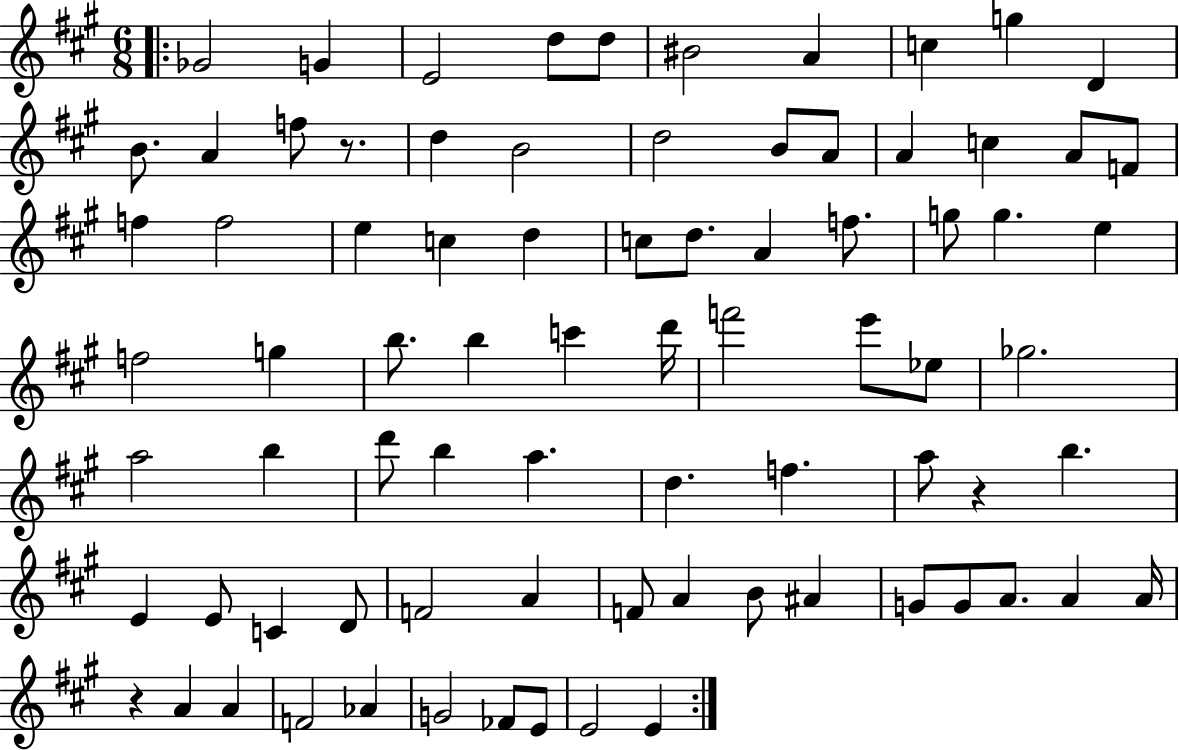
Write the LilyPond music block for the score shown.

{
  \clef treble
  \numericTimeSignature
  \time 6/8
  \key a \major
  \repeat volta 2 { \bar ".|:" ges'2 g'4 | e'2 d''8 d''8 | bis'2 a'4 | c''4 g''4 d'4 | \break b'8. a'4 f''8 r8. | d''4 b'2 | d''2 b'8 a'8 | a'4 c''4 a'8 f'8 | \break f''4 f''2 | e''4 c''4 d''4 | c''8 d''8. a'4 f''8. | g''8 g''4. e''4 | \break f''2 g''4 | b''8. b''4 c'''4 d'''16 | f'''2 e'''8 ees''8 | ges''2. | \break a''2 b''4 | d'''8 b''4 a''4. | d''4. f''4. | a''8 r4 b''4. | \break e'4 e'8 c'4 d'8 | f'2 a'4 | f'8 a'4 b'8 ais'4 | g'8 g'8 a'8. a'4 a'16 | \break r4 a'4 a'4 | f'2 aes'4 | g'2 fes'8 e'8 | e'2 e'4 | \break }
}